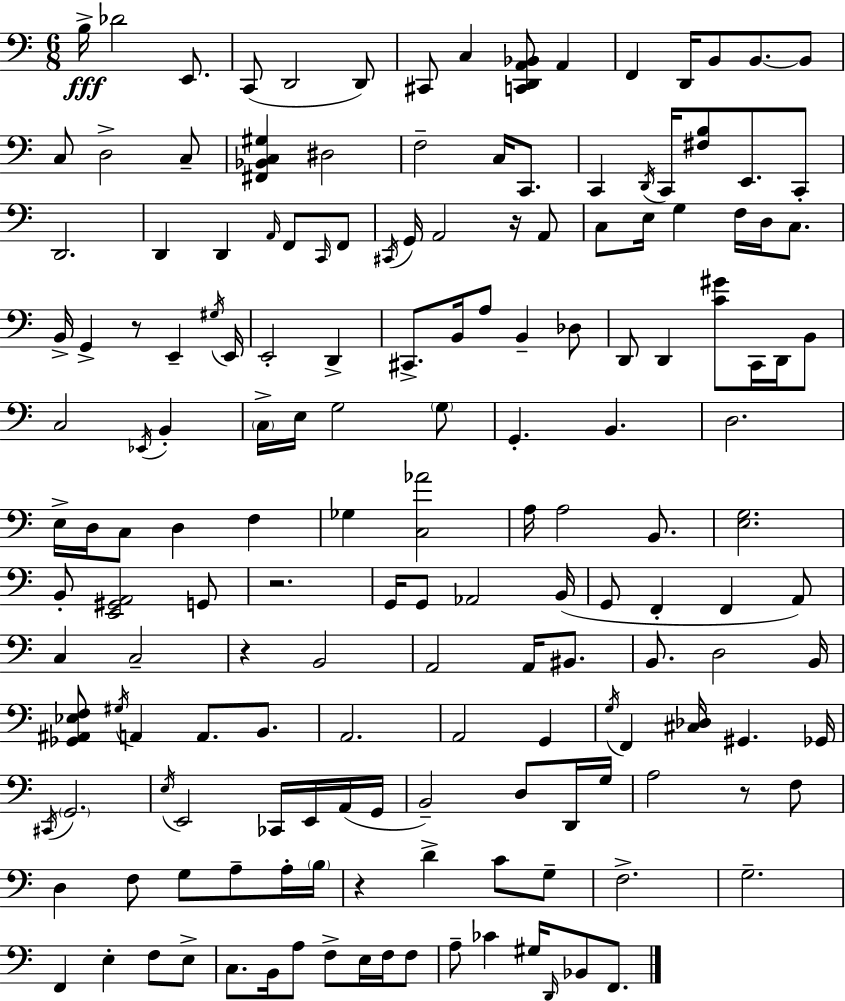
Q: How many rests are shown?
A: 6